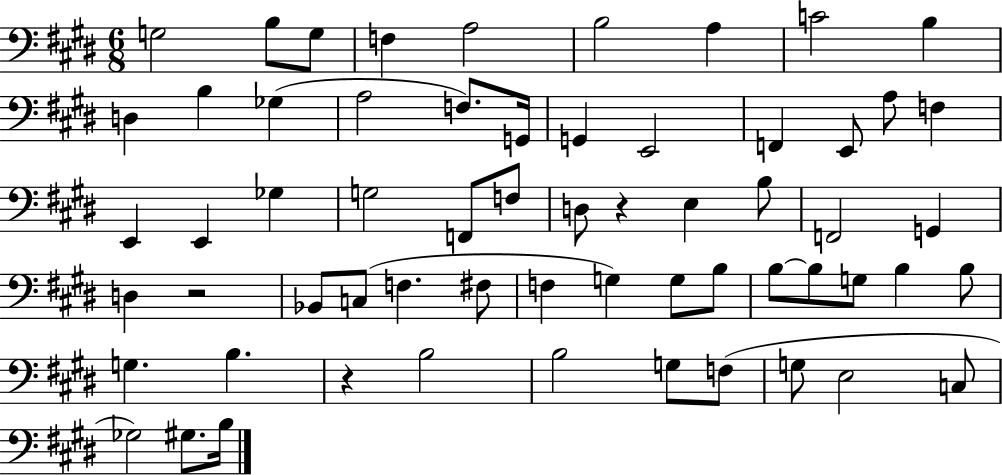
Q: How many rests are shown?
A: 3